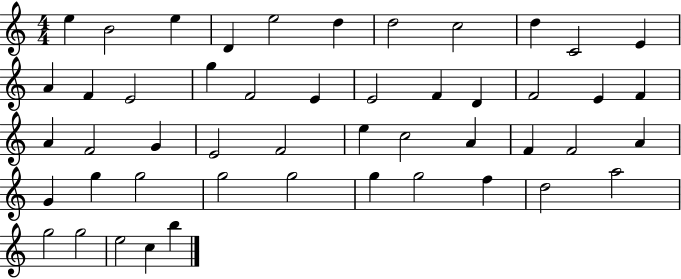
{
  \clef treble
  \numericTimeSignature
  \time 4/4
  \key c \major
  e''4 b'2 e''4 | d'4 e''2 d''4 | d''2 c''2 | d''4 c'2 e'4 | \break a'4 f'4 e'2 | g''4 f'2 e'4 | e'2 f'4 d'4 | f'2 e'4 f'4 | \break a'4 f'2 g'4 | e'2 f'2 | e''4 c''2 a'4 | f'4 f'2 a'4 | \break g'4 g''4 g''2 | g''2 g''2 | g''4 g''2 f''4 | d''2 a''2 | \break g''2 g''2 | e''2 c''4 b''4 | \bar "|."
}